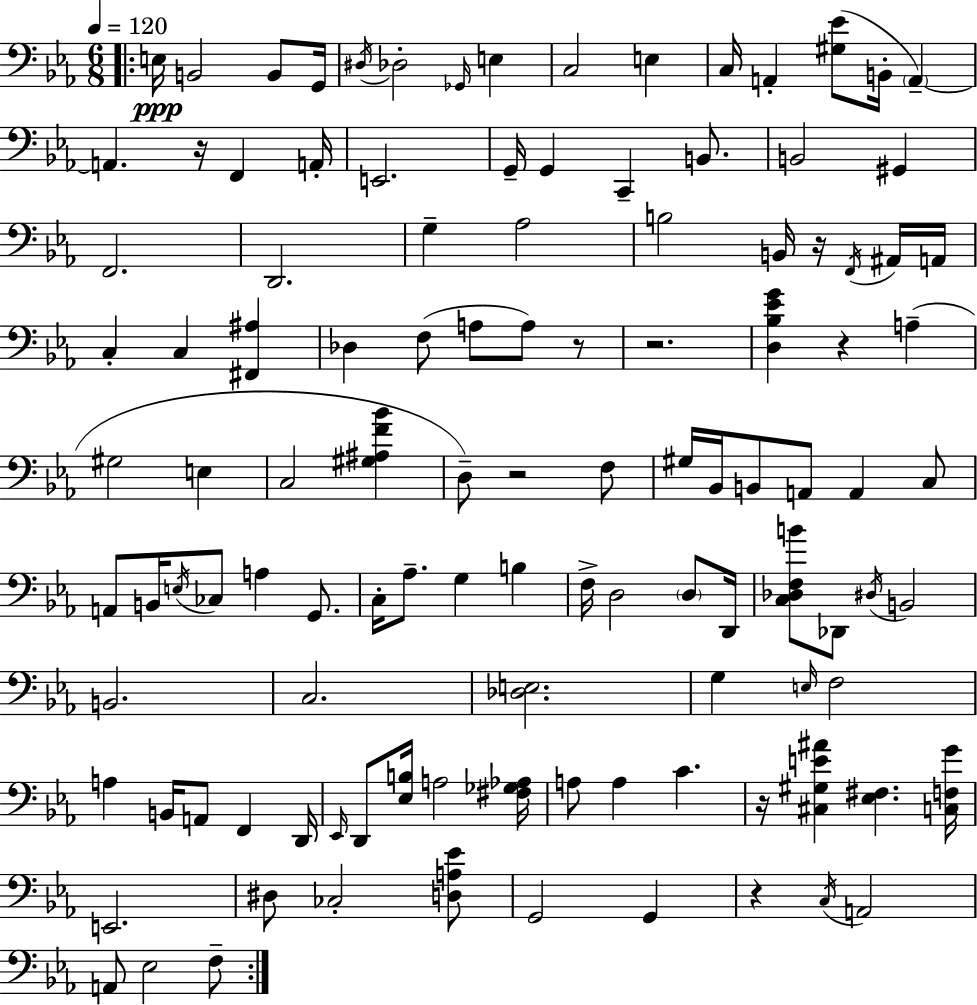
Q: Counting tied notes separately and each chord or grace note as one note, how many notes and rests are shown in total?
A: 114